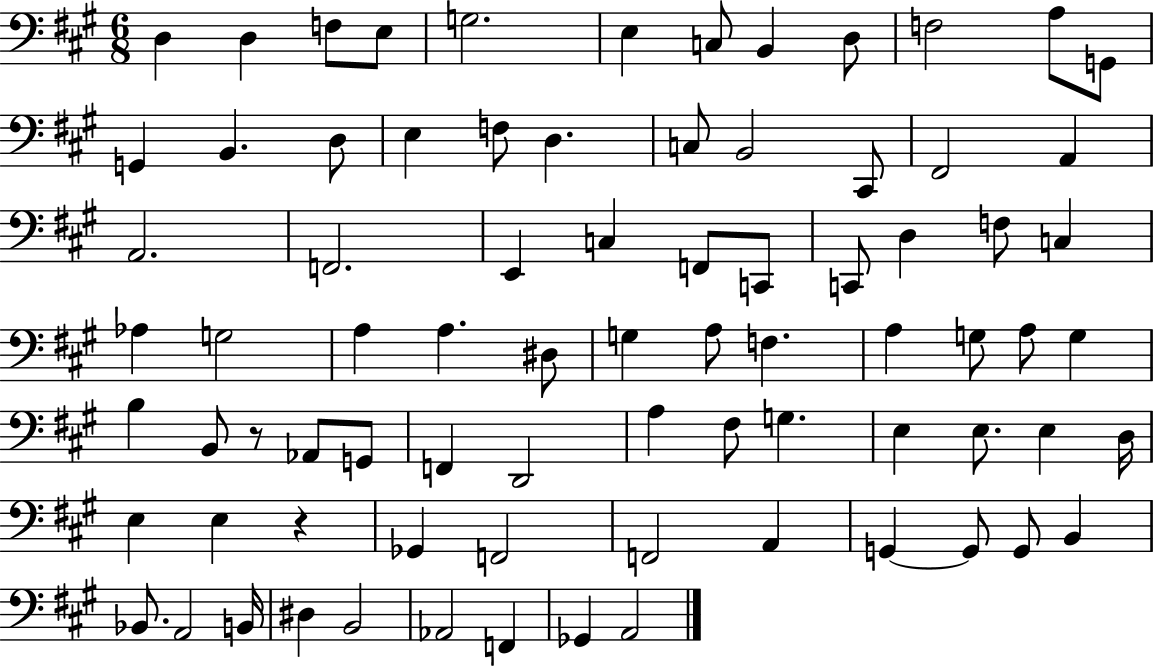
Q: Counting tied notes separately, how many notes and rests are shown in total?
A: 79